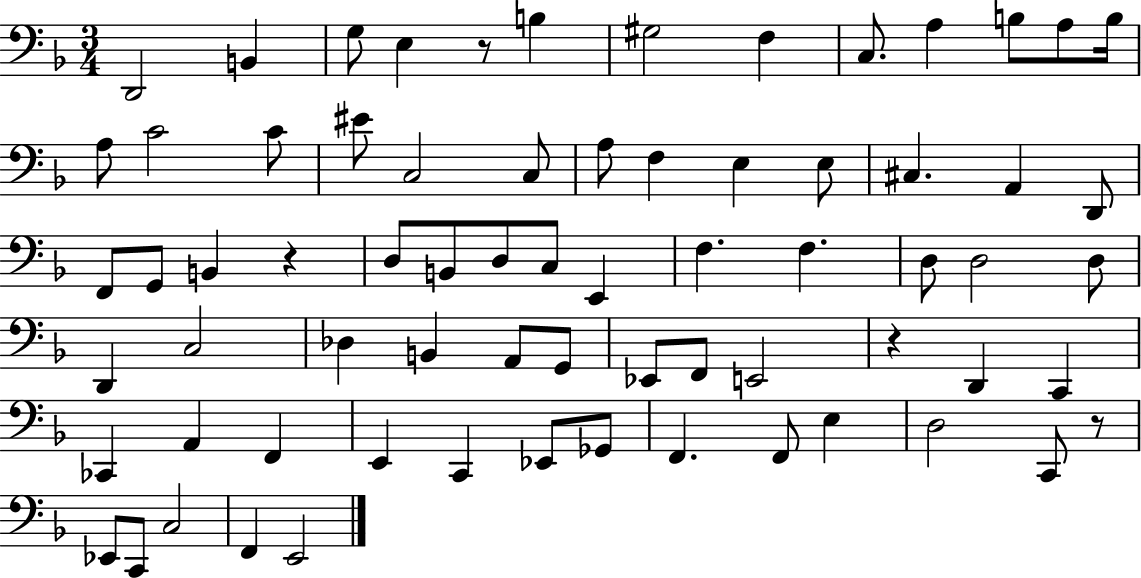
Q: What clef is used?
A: bass